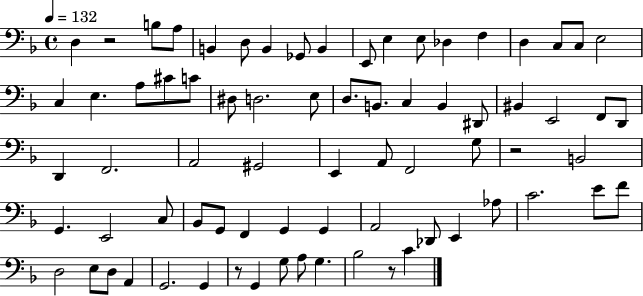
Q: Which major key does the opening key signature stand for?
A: F major